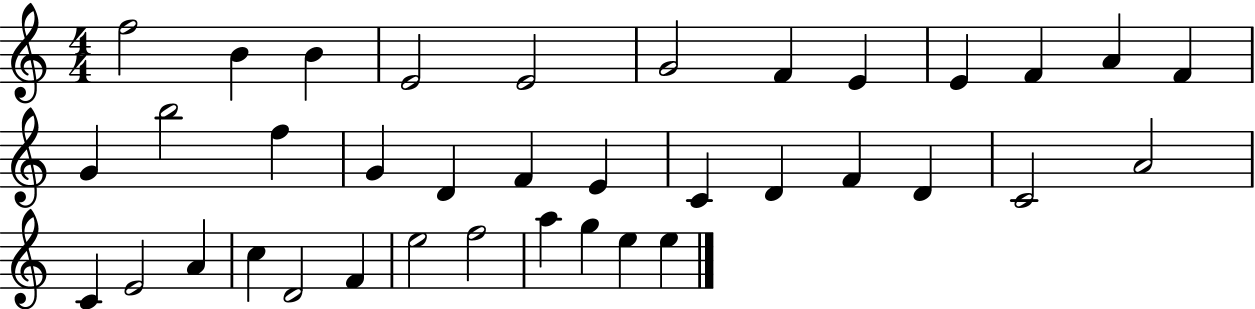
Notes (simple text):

F5/h B4/q B4/q E4/h E4/h G4/h F4/q E4/q E4/q F4/q A4/q F4/q G4/q B5/h F5/q G4/q D4/q F4/q E4/q C4/q D4/q F4/q D4/q C4/h A4/h C4/q E4/h A4/q C5/q D4/h F4/q E5/h F5/h A5/q G5/q E5/q E5/q